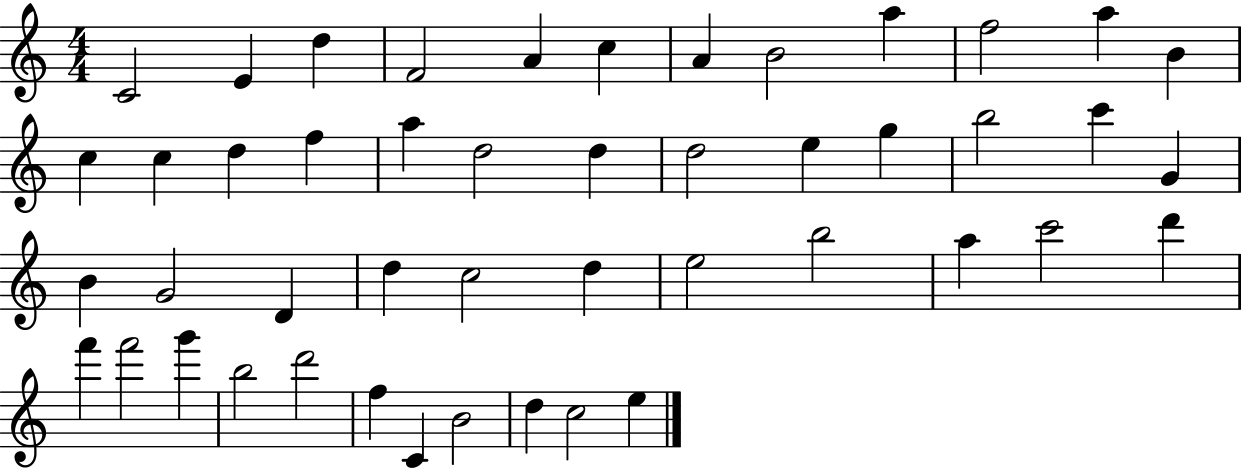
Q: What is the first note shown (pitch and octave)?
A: C4